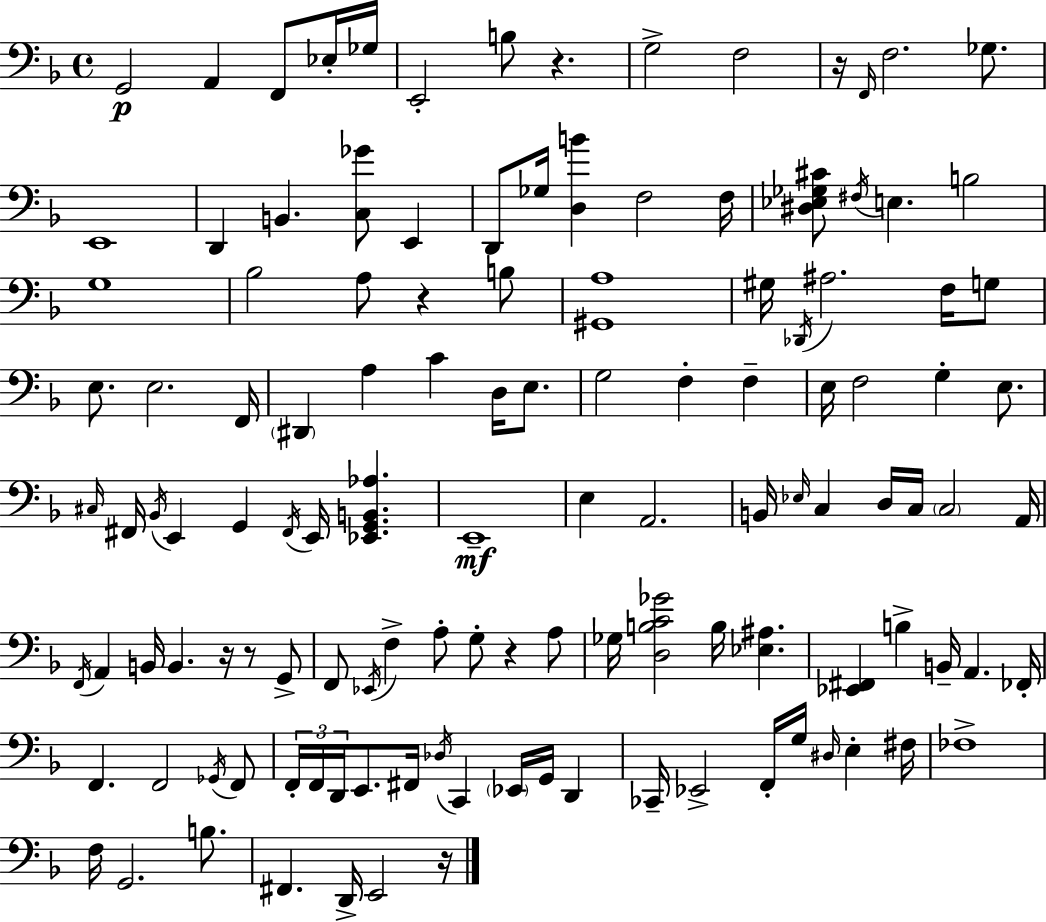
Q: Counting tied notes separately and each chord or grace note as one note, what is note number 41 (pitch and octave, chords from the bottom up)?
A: A3